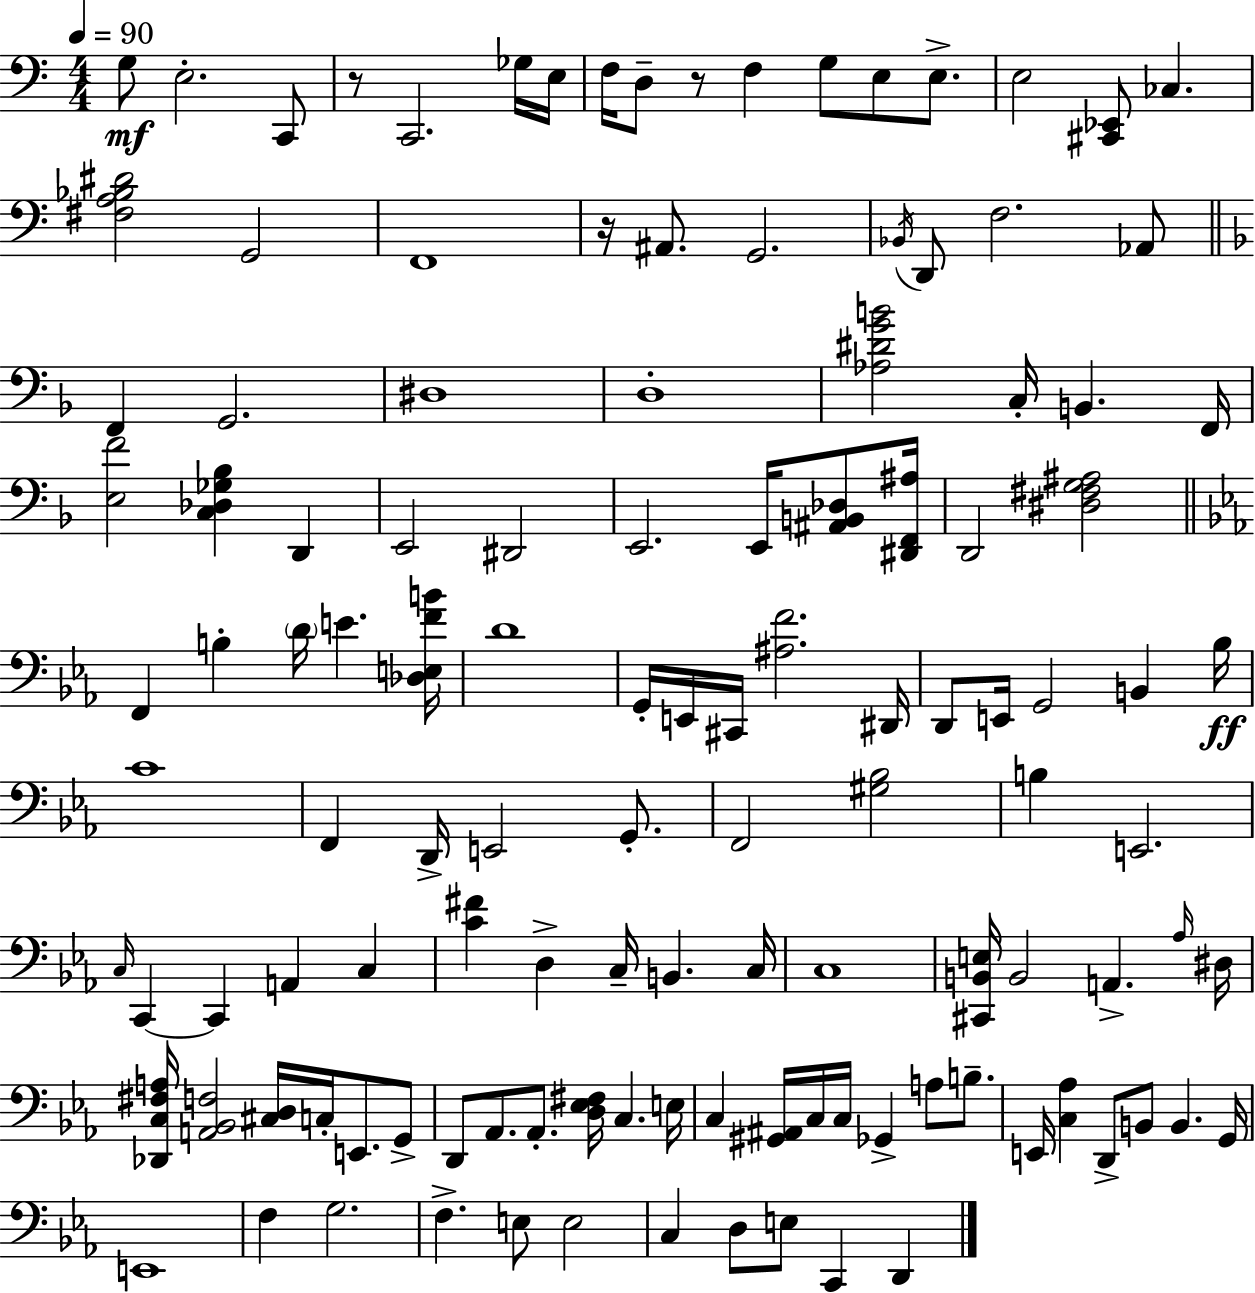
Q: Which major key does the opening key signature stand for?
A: C major